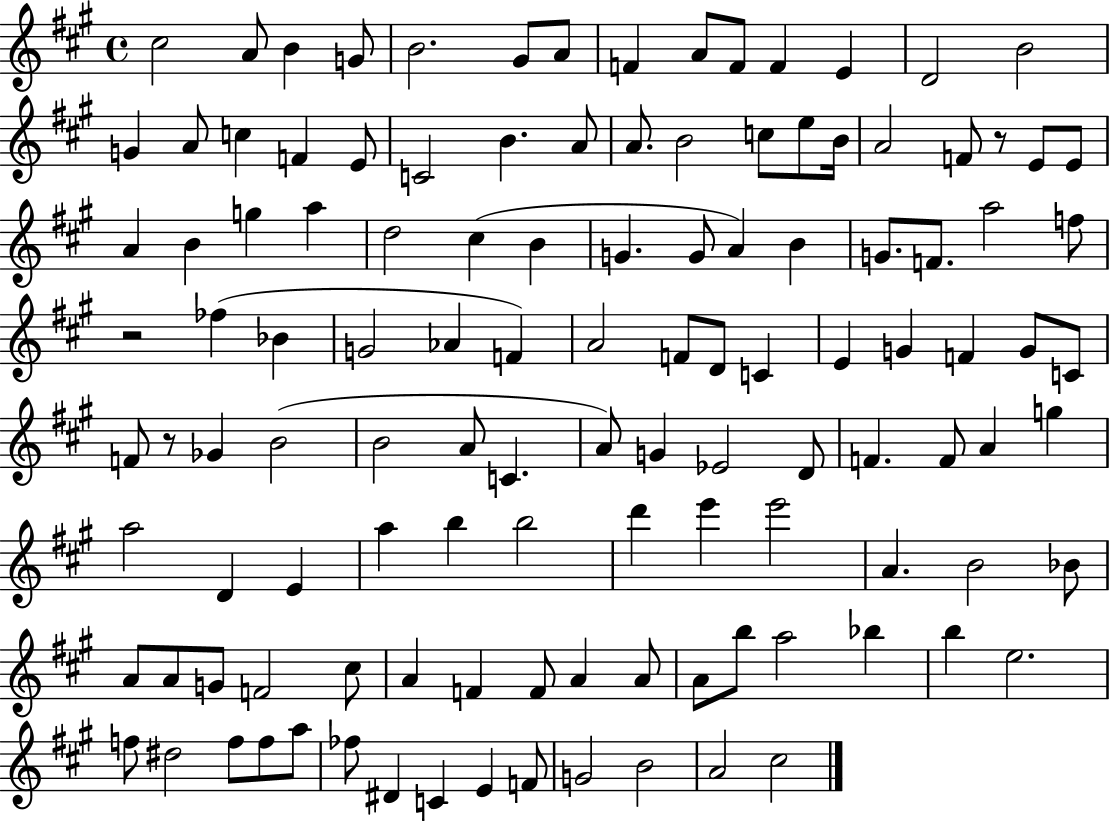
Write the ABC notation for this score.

X:1
T:
M:C
L:1/8
K:A
c4 A B2 =G | B6 G A | =F2 A =F =F2 E2 | D4 B4 |
=G2 A =c2 =F2 E | =C4 B3 A | A3/2 B4 =c e B/2 | A4 =F z E E |
A2 B2 =g2 a2 | d4 (c2 B2 | =G3 =G A2) B2 | =G3/2 =F3/2 a4 =f |
z4 (_f2 _B2 | =G4 _A2 =F2) | A4 =F D =C2 | E2 =G2 =F2 =G =C |
=F z _G2 (B4 | B4 A =C3 | A) =G2 _E4 D | =F3 =F A2 =g2 |
a4 D2 E2 | a2 b2 b4 | d'2 e'2 e'4 | A3 B4 _B |
A A =G =F4 c | A2 =F2 =F A2 A | A b a4 _b2 | b2 e6 |
=f ^d4 =f =f a | _f ^D2 =C2 E2 =F | =G4 B4 | A4 c4 |]